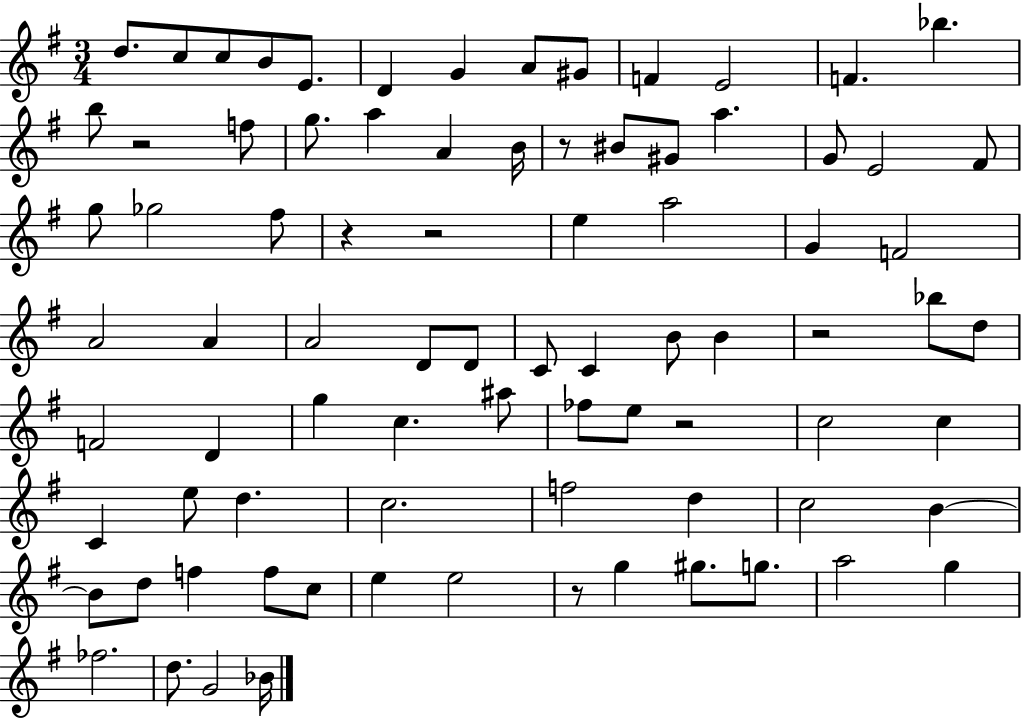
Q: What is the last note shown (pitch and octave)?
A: Bb4